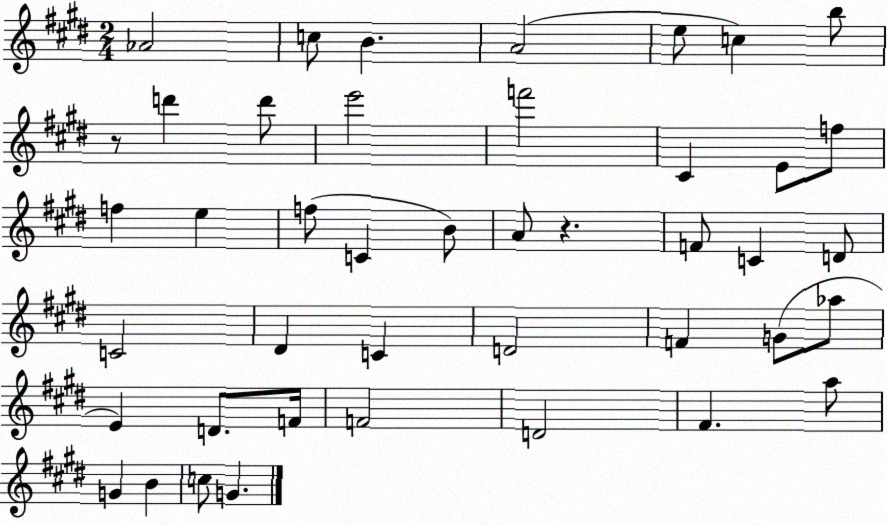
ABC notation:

X:1
T:
M:2/4
L:1/8
K:E
_A4 | =c B3 | (A4 | e =c2) b |
z =d'2 =d' | e'4 | =f'4 | C2 E =f |
=f2 e2 | (=f =C2 B) | A z3 | =F =C2 =D |
=C4 | D2 =C2 | =D4 | =F2 (=G _a |
E2) =D3/2 =F/2 | =F4 | =D4 | F3 a |
=G2 B2 | =c =G3 |]